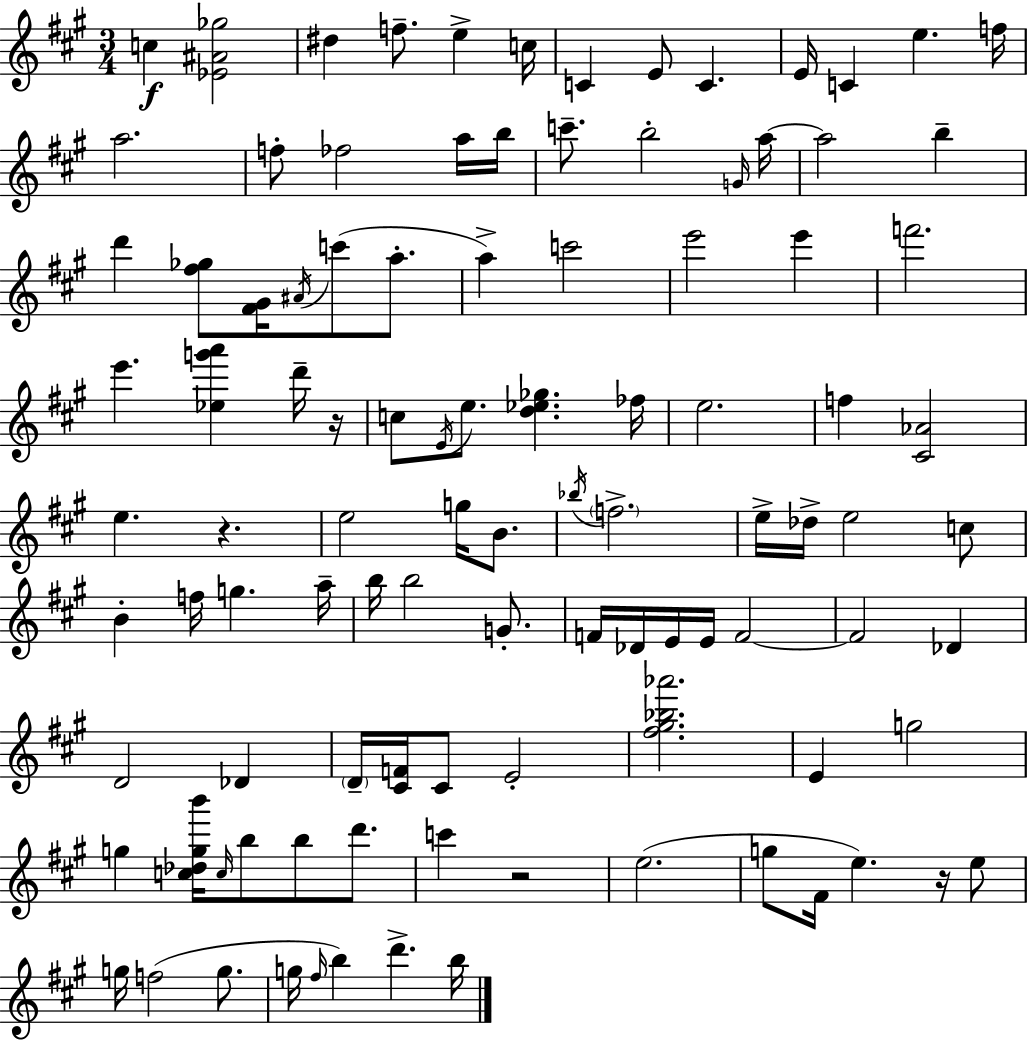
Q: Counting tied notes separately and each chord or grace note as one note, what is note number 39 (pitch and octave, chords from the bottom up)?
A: C5